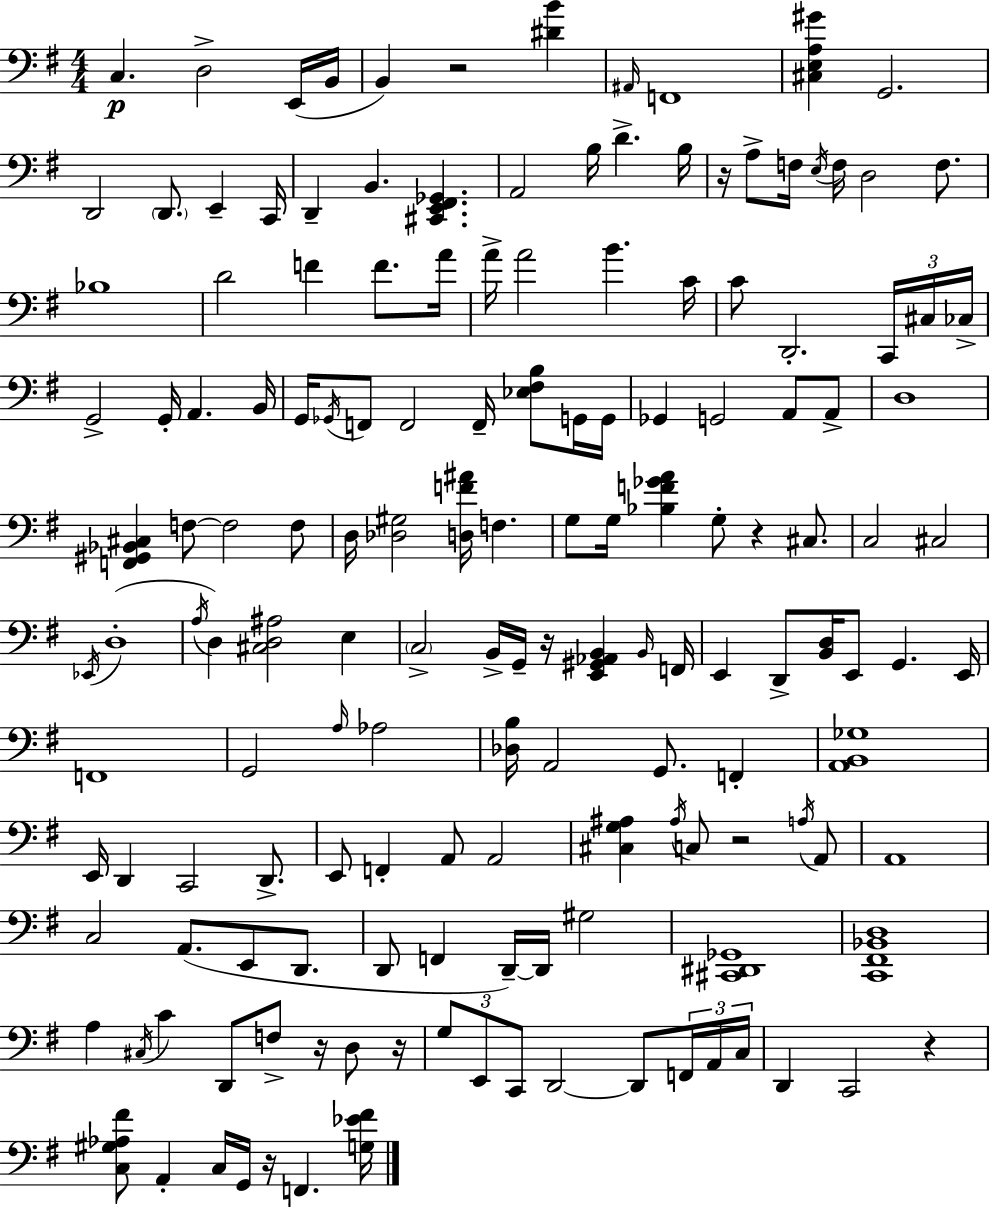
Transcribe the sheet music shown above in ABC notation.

X:1
T:
M:4/4
L:1/8
K:G clef=bass
!p!C,3 !accent!D,4 (E,,/2 B,,/2 | B,,2) z4 [^DB]2 | {^A,,/2} =F,,8 | [^C,E,A,^G]2 =G,,6 |
D,,4 D,,3/2 !tenuto!E,,2 C,,/2 | !tenuto!D,,2 B,,3 [^C,,E,,F,,_G,,]3 | A,,4 B,/2 !accent!D3 B,/2 | z/2 !accent!A, =F,/2 {/E,/2} =F,/2 D,4 =F,3/2 |
_B,8 | D4 =F2 =F3/2 A/2 | !accent!A/2 A4 B3 C/2 | C .D,,6 (3C,,/2 ^C,/2 !accent!_C,/2 |
!accent!G,,4 .G,,/2 A,,3 B,,/2 | G,,/2 {/_G,,/2} =F,, =F,,4 !tenuto!=F,,/2 [_E,^F,B,] =G,,/2 =G,,/2 | _G,,2 =G,,4 A,, !accent!A,, | D,8 |
[=F,,^G,,_B,,^C,]2 =F,- =F,4 =F, | D,/2 [_D,^G,]4 [=D,=F^A]/2 =F,3 | G, G,/2 [_B,=F_GA]2 .=G, z2 ^C,3/2 | C,4 ^C,4 |
{/_E,,/2} (.D,8 | {/A,/2} D,2) [^C,D,^A,]4 E,2 | !accent!C,4 !accent!B,,/2 !tenuto!G,,/2 z/2 [E,,^G,,_A,,B,,]2 {B,,/2} =F,,/2 | E,,2 !accent!D,, [B,,D,]/2 E,, G,,3 E,,/2 |
=F,,8 | G,,4 {A,/2} _A,4 | [_D,B,]/2 A,,4 G,,3/2 .=F,,2 | [A,,B,,_G,]8 |
E,,/2 D,,2 C,,4 !accent!D,,3/2 | E,, .=F,,2 A,, A,,4 | [^C,G,^A,]2 {/^A,/2} =C, z4 {/=A,/2} =A,, | A,,8 |
C,4 (A,,3/2 E,, D,,3/2 | D,, =F,,2 !tenuto!D,,/2-) D,,/2 ^G,4 | [^C,,^D,,_G,,]8 | [C,,F,,_B,,D,]8 |
A,2 {/^C,/2} =C2 D,, !accent!=F, z/2 D, z/2 | (3G, E,, C,, D,,4- D,, (3=F,,/2 A,,/2 C,/2 | D,,2 C,,4 z2 | [C,^G,_A,F] .=A,,2 C,/2 =G,,/2 z/2 =F,,3 [=G,_E^F]/2 |]